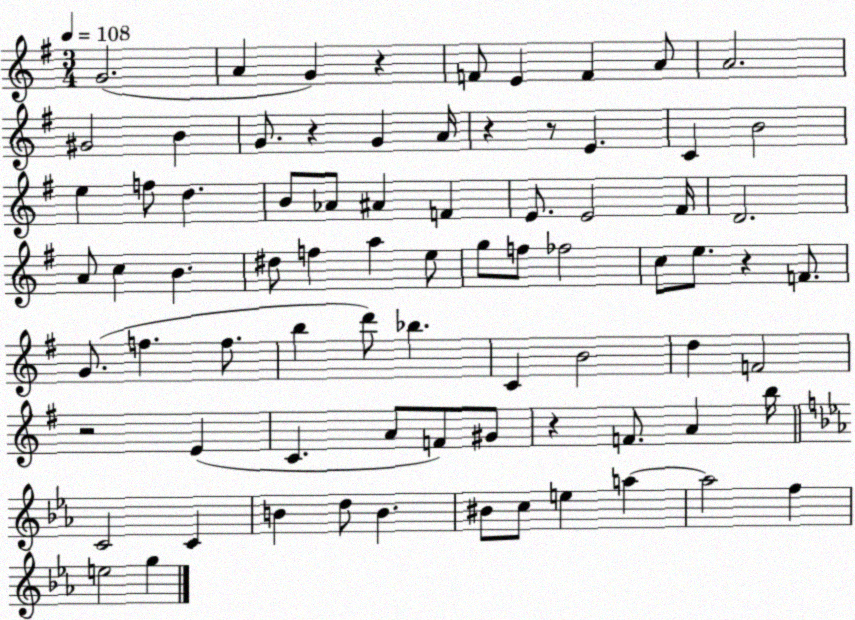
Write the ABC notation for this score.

X:1
T:
M:3/4
L:1/8
Q:1/4=108
K:G
(G6 | A2 G2) z2 | =F E2 =F2 A | A6 |
^G4 B2 | G3/2 z2 G2 A/2 | z2 z E3 | C2 B4 |
e2 =f d3 | B _A ^A2 =F2 | E3/2 E4 F/2 | D6 |
A c2 B3 | ^d =f2 a2 e | g =f _f4 | c e3/2 z2 =F3/2 |
(G3/2 =f3 =f3/2 | b2 d') _b3 | C2 B4 | d2 =F4 |
z4 (E2 | C3 A =F) ^G | z2 =F3/2 A2 b/2 ||
K:Cm
C4 C2 | =B2 d =B3 | ^B c =e2 =a2- | =a4 f2 |
=e4 g2 |]